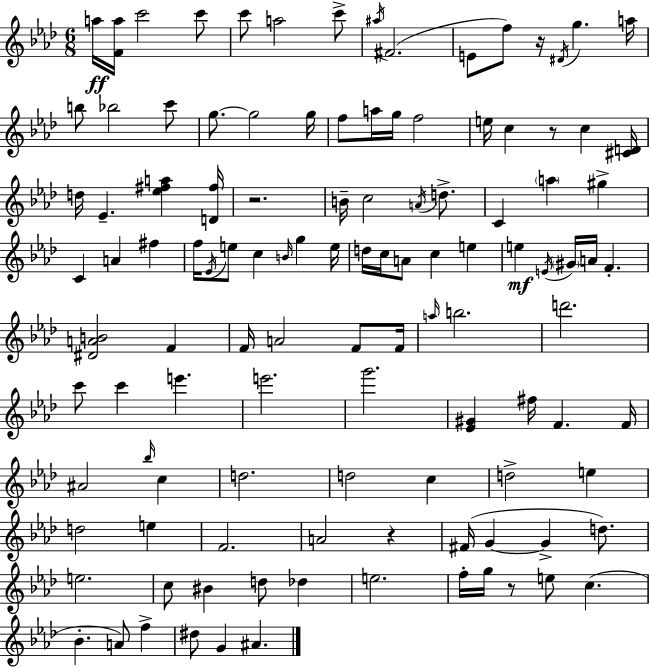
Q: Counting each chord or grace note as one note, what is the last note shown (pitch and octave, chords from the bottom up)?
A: A#4